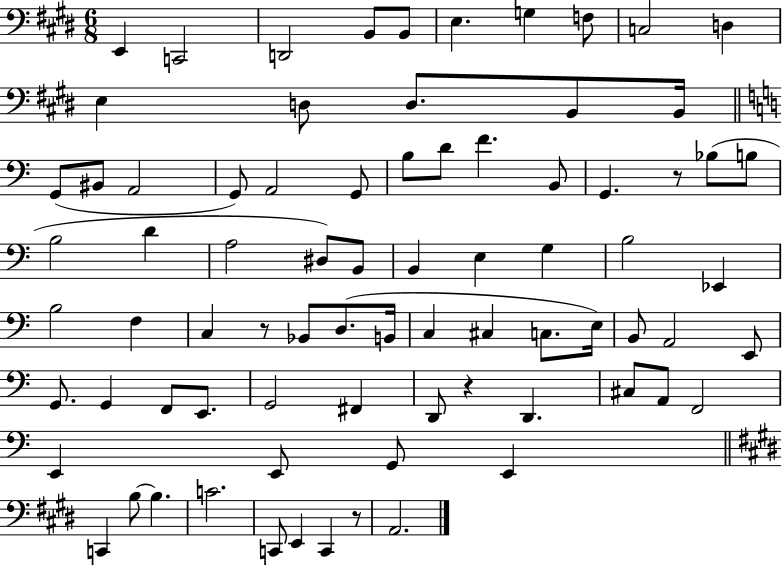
E2/q C2/h D2/h B2/e B2/e E3/q. G3/q F3/e C3/h D3/q E3/q D3/e D3/e. B2/e B2/s G2/e B#2/e A2/h G2/e A2/h G2/e B3/e D4/e F4/q. B2/e G2/q. R/e Bb3/e B3/e B3/h D4/q A3/h D#3/e B2/e B2/q E3/q G3/q B3/h Eb2/q B3/h F3/q C3/q R/e Bb2/e D3/e. B2/s C3/q C#3/q C3/e. E3/s B2/e A2/h E2/e G2/e. G2/q F2/e E2/e. G2/h F#2/q D2/e R/q D2/q. C#3/e A2/e F2/h E2/q E2/e G2/e E2/q C2/q B3/e B3/q. C4/h. C2/e E2/q C2/q R/e A2/h.